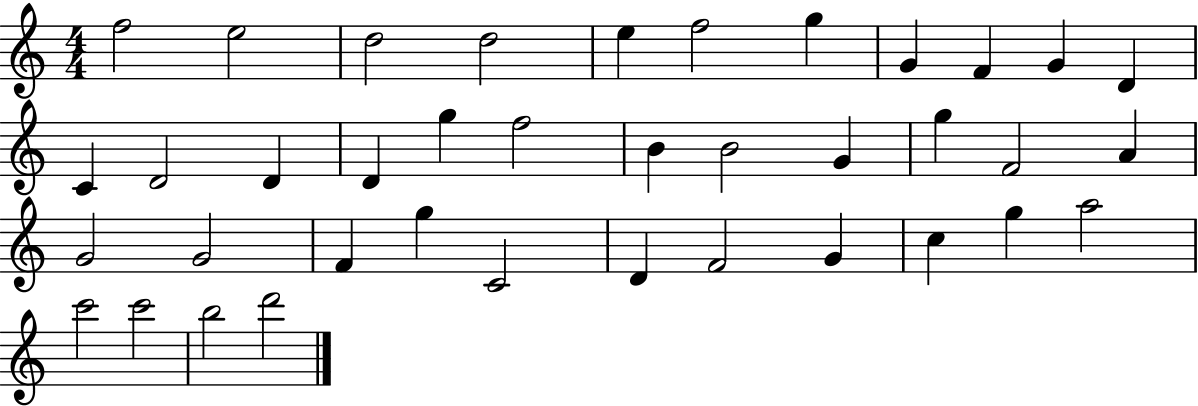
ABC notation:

X:1
T:
M:4/4
L:1/8
K:C
f4 e4 | d4 d4 | e2 f4 g2 | G2 F2 G2 D2 |
C2 D4 D2 | D2 g2 f4 | B2 B4 G2 | g2 F4 A2 |
G4 G4 | F2 g2 C4 | D2 F4 G2 | c2 g2 a4 |
c'4 c'4 | b4 d'4 |]